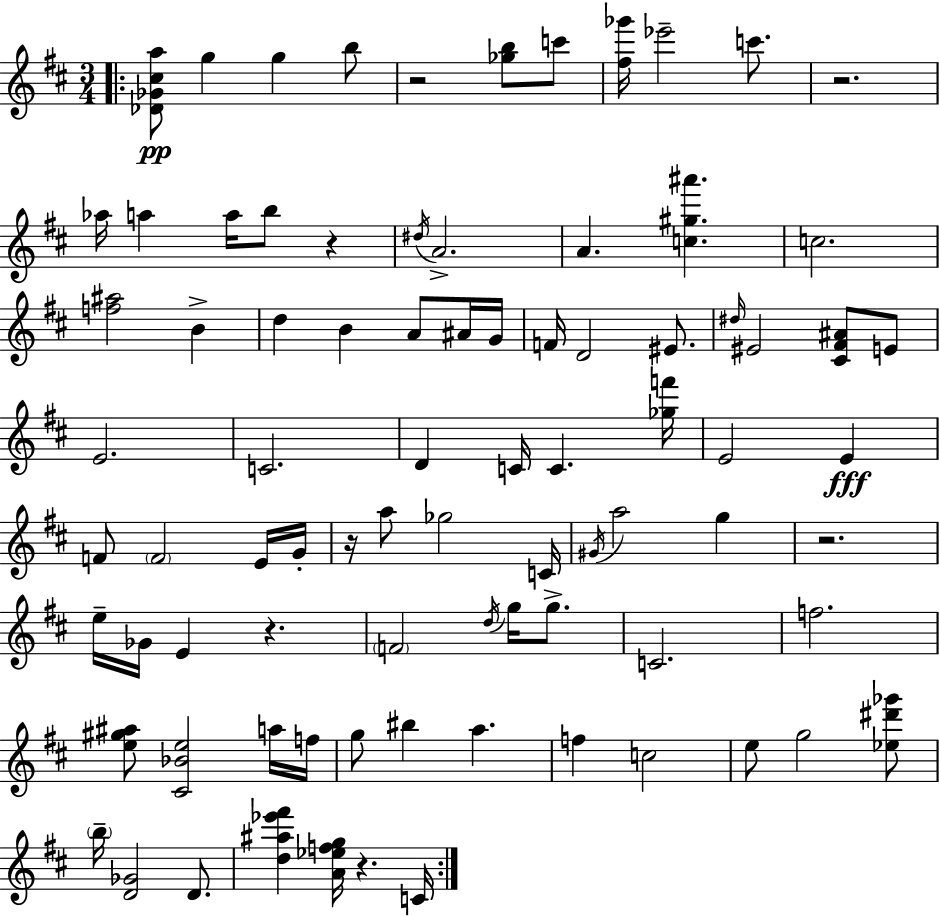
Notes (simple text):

[Db4,Gb4,C#5,A5]/e G5/q G5/q B5/e R/h [Gb5,B5]/e C6/e [F#5,Gb6]/s Eb6/h C6/e. R/h. Ab5/s A5/q A5/s B5/e R/q {D#5/s} A4/h. A4/q. [C5,G#5,A#6]/q. C5/h. [F5,A#5]/h B4/q D5/q B4/q A4/e A#4/s G4/s F4/s D4/h E#4/e. {D#5/s} E#4/h [C#4,F#4,A#4]/e E4/e E4/h. C4/h. D4/q C4/s C4/q. [Gb5,F6]/s E4/h E4/q F4/e F4/h E4/s G4/s R/s A5/e Gb5/h C4/s {G#4/s} A5/h G5/q R/h. E5/s Gb4/s E4/q R/q. F4/h {D5/s} G5/s G5/e. C4/h. F5/h. [E5,G#5,A#5]/e [C#4,Bb4,E5]/h A5/s F5/s G5/e B#5/q A5/q. F5/q C5/h E5/e G5/h [Eb5,D#6,Gb6]/e B5/s [D4,Gb4]/h D4/e. [D5,A#5,Eb6,F#6]/q [A4,Eb5,F5,G5]/s R/q. C4/s